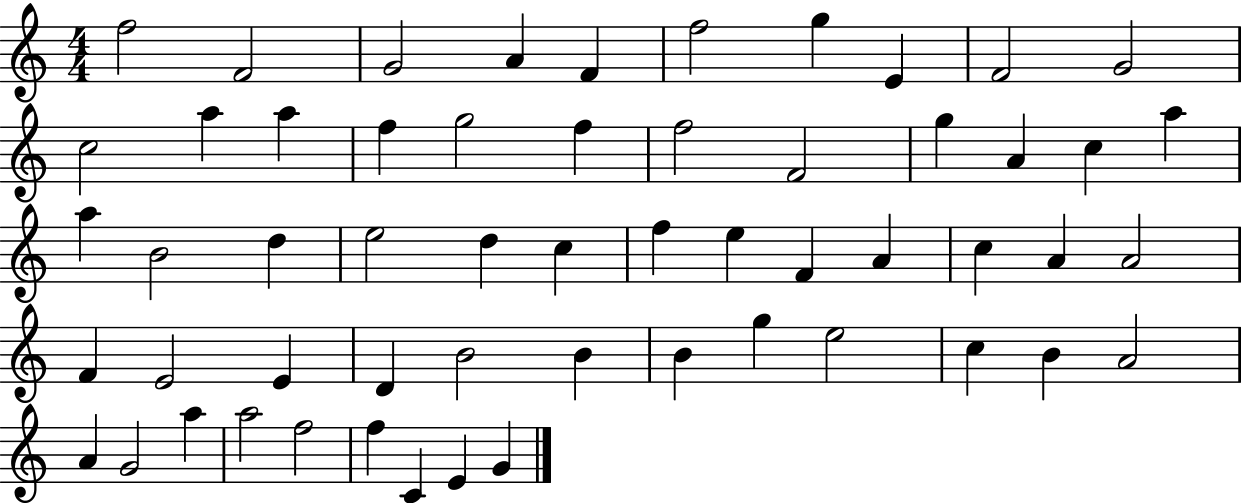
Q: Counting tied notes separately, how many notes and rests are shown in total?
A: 56